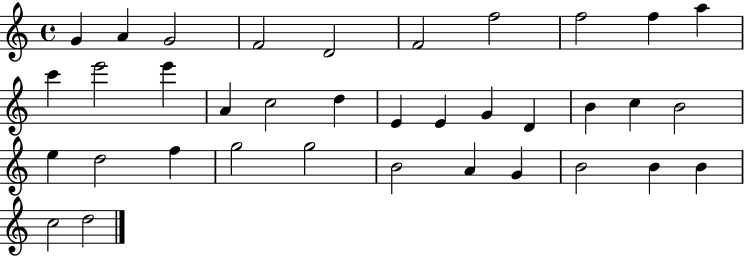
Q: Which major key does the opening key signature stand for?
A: C major